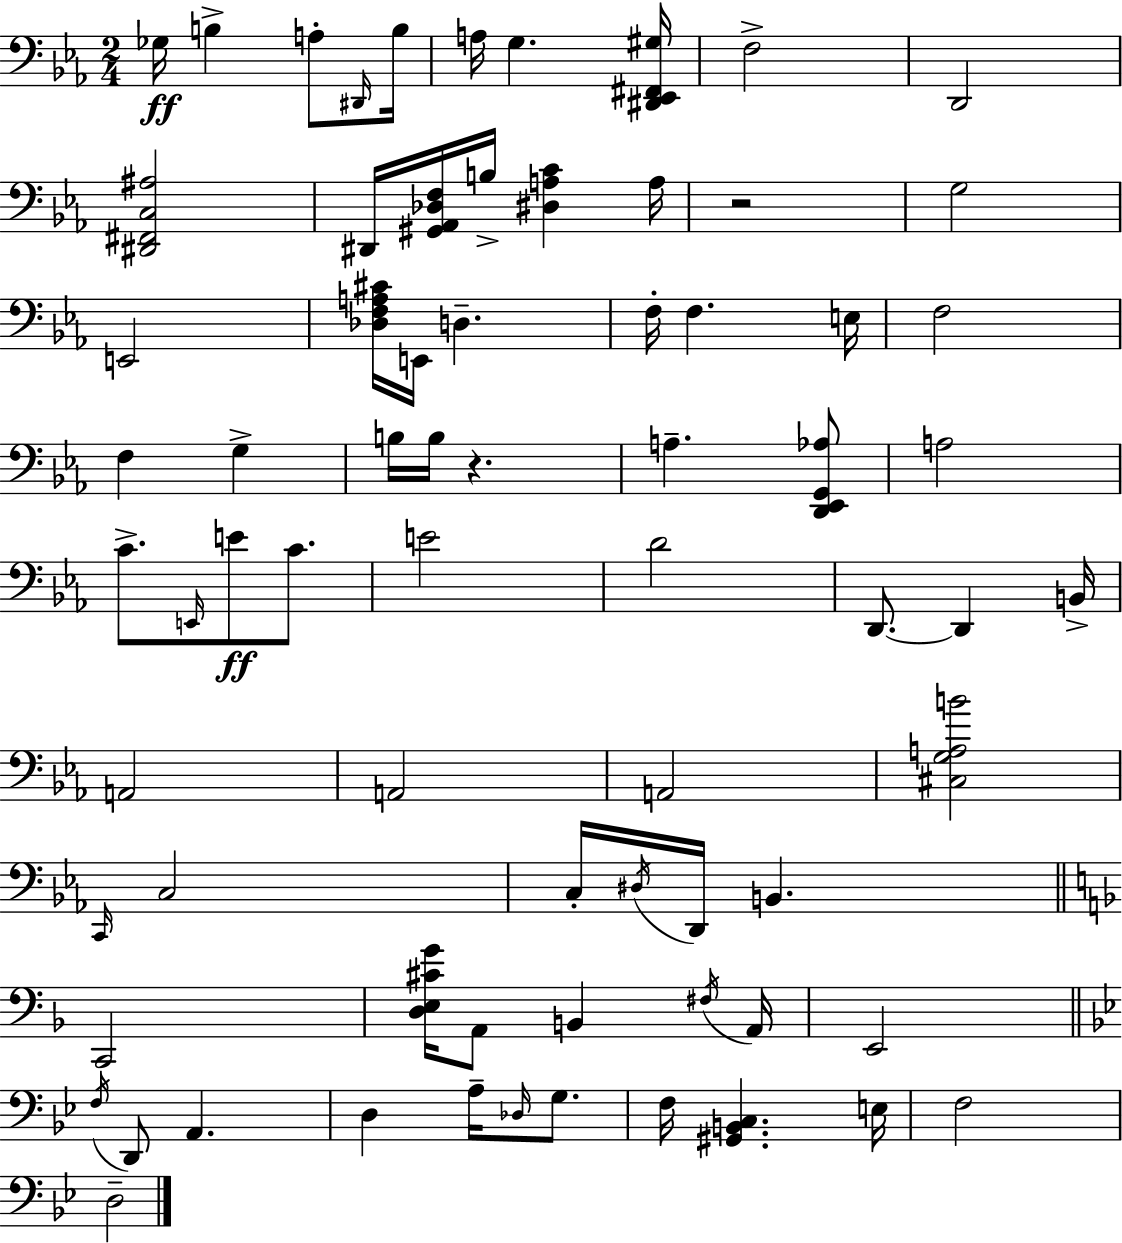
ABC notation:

X:1
T:
M:2/4
L:1/8
K:Cm clef=bass
!ff!_G,/2 !accent!=B,2 .=A, {^D,,/2} =B,/2 | =A,/2 G,3 [^D,,E,,^F,,^G,]/2 | !accent!F,4 | D,,4 |
[^D,,^F,,C,^A,]4 | ^D,,/2 [^G,,A,,_D,F,]/2 !accent!=B,/2 [^D,=A,C]2 =A,/2 | z4 | G,4 |
=E,,4 | [_D,F,=A,^C]/2 =E,,/2 !tenuto!=D,3 | .F,/2 F,3 =E,/2 | F,4 |
F,2 !accent!G,2 | =B,/2 =B,/2 z3 | !tenuto!=A,3 [D,,E,,G,,_A,] | =A,4 |
!accent!C3/2 {=E,,/2} !ff!=E C3/2 | =E4 | D4 | D,,3/2- D,,2 !accent!=B,,/2 |
=A,,4 | =A,,4 | =A,,4 | [^C,G,=A,=B]4 |
{C,,/2} C,4 | .C,/2 {/^D,/2} =D,,/2 =B,,3 ||
K:Dm clef=bass
C,,4 | [D,E,^CG]/2 A,, =B,,2 {/^F,/2} A,,/2 | E,,4 ||
K:Gm clef=bass
{/F,/2} D,, A,,3 | D,2 !tenuto!A,/2 {_D,/2} G,3/2 | F,/2 [^G,,=B,,C,]3 =E,/2 | F,4 |
!tenuto!D,4 |]